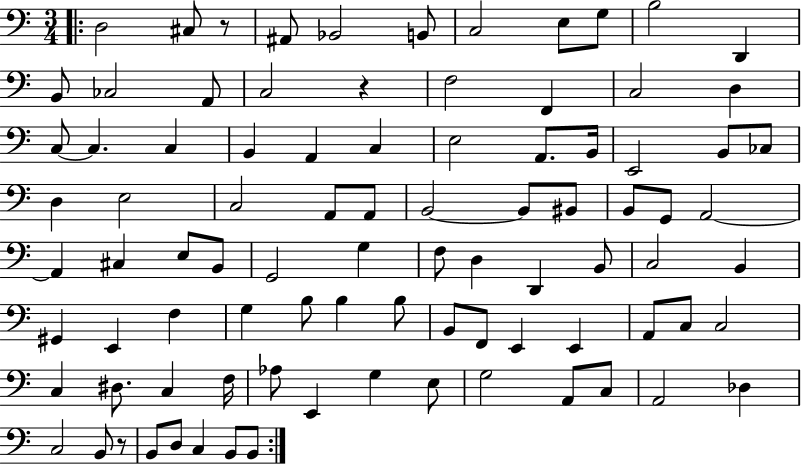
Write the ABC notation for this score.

X:1
T:
M:3/4
L:1/8
K:C clef=bass
|: D,4 ^C, z | ^A,, _B,,4 =B,, | C,4 E, G, | B,4 D,,2 |
B,, _C,4 A,, | C,4 z2 | F,4 F,,2 | C,4 D,2 |
C,- C,3 C,2 | B,,2 A,,2 C,2 | E,4 A,,3/2 B,,/2 | E,,4 B,, _C, |
D,2 E,4 | C,4 A,, A,, | B,,4- B,, ^B,, | B,, G,, A,,4- |
A,,2 ^C,2 E, B,, | G,,4 G,2 | F, D,2 D,,2 B,, | C,4 B,,2 |
^G,,2 E,,2 F,2 | G,2 B, B,2 B, | B,, F,, E,,2 E,,2 | A,, C, C,4 |
C,2 ^D,3/2 C,2 F,/2 | _A, E,,2 G,2 E, | G,4 A,, C, | A,,4 _D,2 |
C,4 B,, z | B,, D, C,2 B,, B,, :|